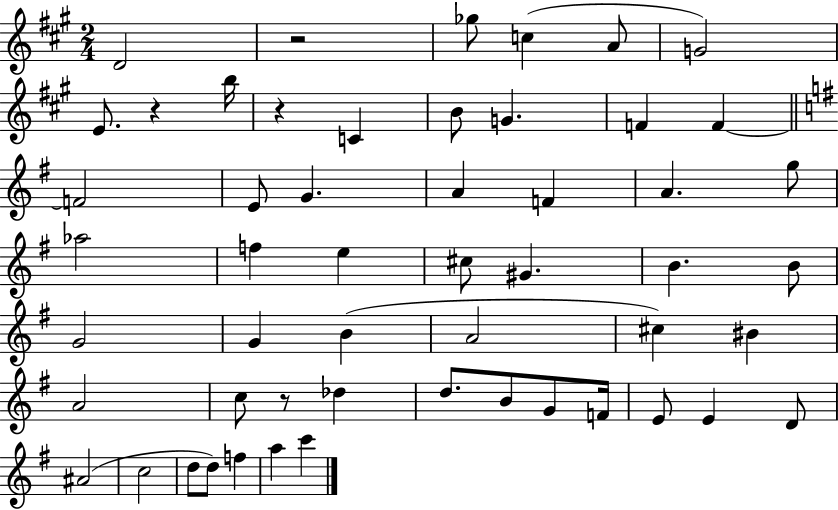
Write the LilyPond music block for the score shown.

{
  \clef treble
  \numericTimeSignature
  \time 2/4
  \key a \major
  d'2 | r2 | ges''8 c''4( a'8 | g'2) | \break e'8. r4 b''16 | r4 c'4 | b'8 g'4. | f'4 f'4~ | \break \bar "||" \break \key g \major f'2 | e'8 g'4. | a'4 f'4 | a'4. g''8 | \break aes''2 | f''4 e''4 | cis''8 gis'4. | b'4. b'8 | \break g'2 | g'4 b'4( | a'2 | cis''4) bis'4 | \break a'2 | c''8 r8 des''4 | d''8. b'8 g'8 f'16 | e'8 e'4 d'8 | \break ais'2( | c''2 | d''8 d''8) f''4 | a''4 c'''4 | \break \bar "|."
}